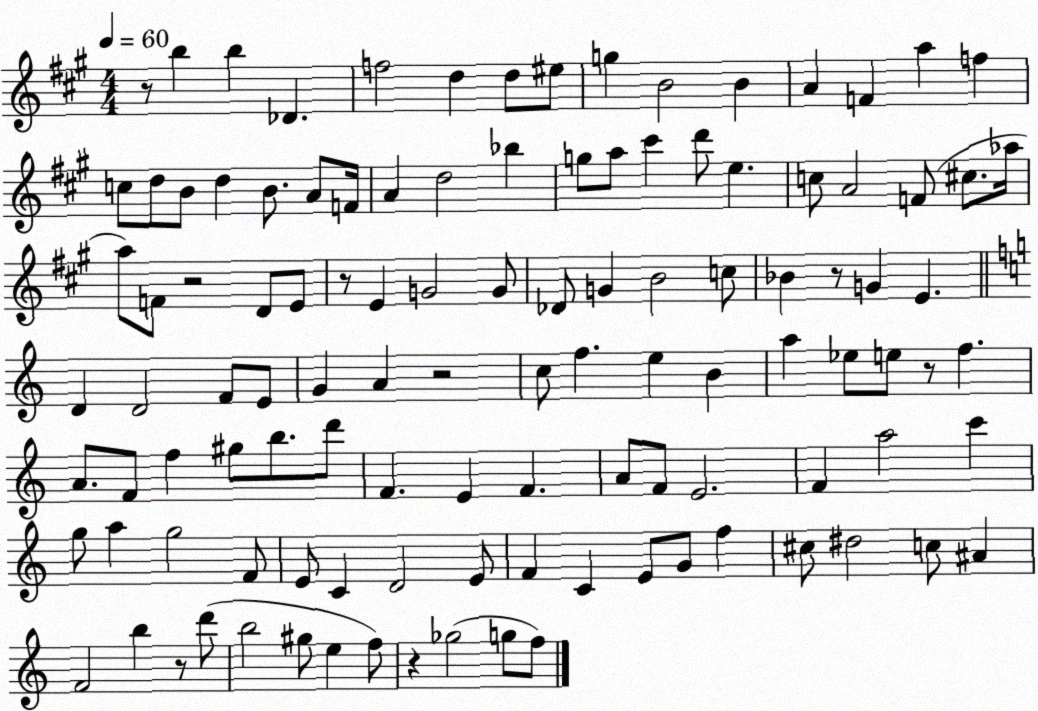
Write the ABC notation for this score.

X:1
T:
M:4/4
L:1/8
Q:1/4=60
K:A
z b2 b2 _D3 | =f4 d2 d ^e | =g2 B4 B2 | A2 =F2 a2 =f2 |
=c d B d2 B3/2 A =F/2 | A2 d4 _b2 | =g a c'2 d' e3 | =c A4 (=F ^c3/2 _a/2 |
a) =F z4 D E | z E2 =G4 =G | _D =G2 B4 =c | _B2 z =G2 E3 ||
K:Am
D2 D4 F E | G2 A2 z4 | c f3 e2 B2 | a2 _e =e z f3 |
A3/2 F f2 ^g b3/2 d' | F3 E2 F3 | A F E6 | F2 a4 c'2 |
g a2 g4 F | E C2 D4 E | F2 C2 E G f2 | ^c ^d4 =c ^A2 |
F4 b2 z (d' | b4 ^g e2 f) | z2 (_g4 =g f) |]